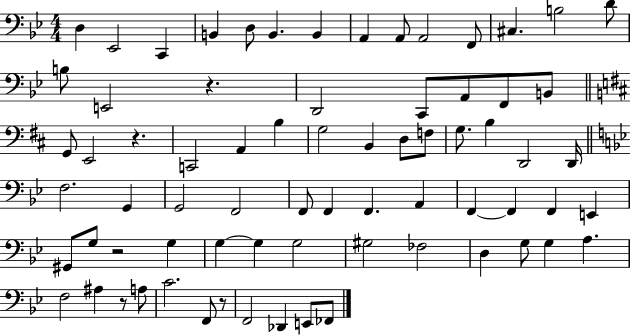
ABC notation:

X:1
T:
M:4/4
L:1/8
K:Bb clef=bass
D,2 E,,4 C,,2 | =B,,2 D, =B,,3 =B,,2 | A,,2 A,, A,,4 F,, | ^C,3 =B,4 D |
=B, =E,,4 z3 | D,,4 C,, A,, F,, =B,, ||
K:D clef=bass
G,, E,,4 z3 | =C,,4 A,,2 B,2 | G,4 B,,2 D, =F, | G,3/2 B,2 D,,4 D,,/2 ||
K:Gm clef=bass
F,6 G,,2 | G,,4 F,,4 | F,, F,,2 F,,3 A,,2 | F,,2- F,,2 F,,2 =E,,2 |
^G,, =G, z4 =G,2 | G,2- G,2 G,4 | ^G,4 _F,4 | D,2 G, G,2 A,3 |
F,4 ^A,2 z =A, | C6 F,, z | F,,4 _D,,2 =E,, _F,, |]